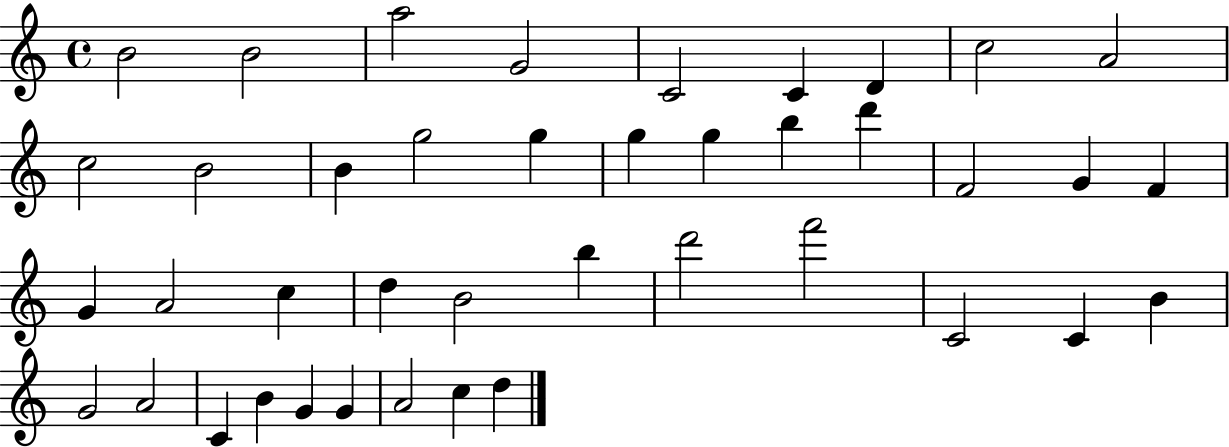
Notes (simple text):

B4/h B4/h A5/h G4/h C4/h C4/q D4/q C5/h A4/h C5/h B4/h B4/q G5/h G5/q G5/q G5/q B5/q D6/q F4/h G4/q F4/q G4/q A4/h C5/q D5/q B4/h B5/q D6/h F6/h C4/h C4/q B4/q G4/h A4/h C4/q B4/q G4/q G4/q A4/h C5/q D5/q